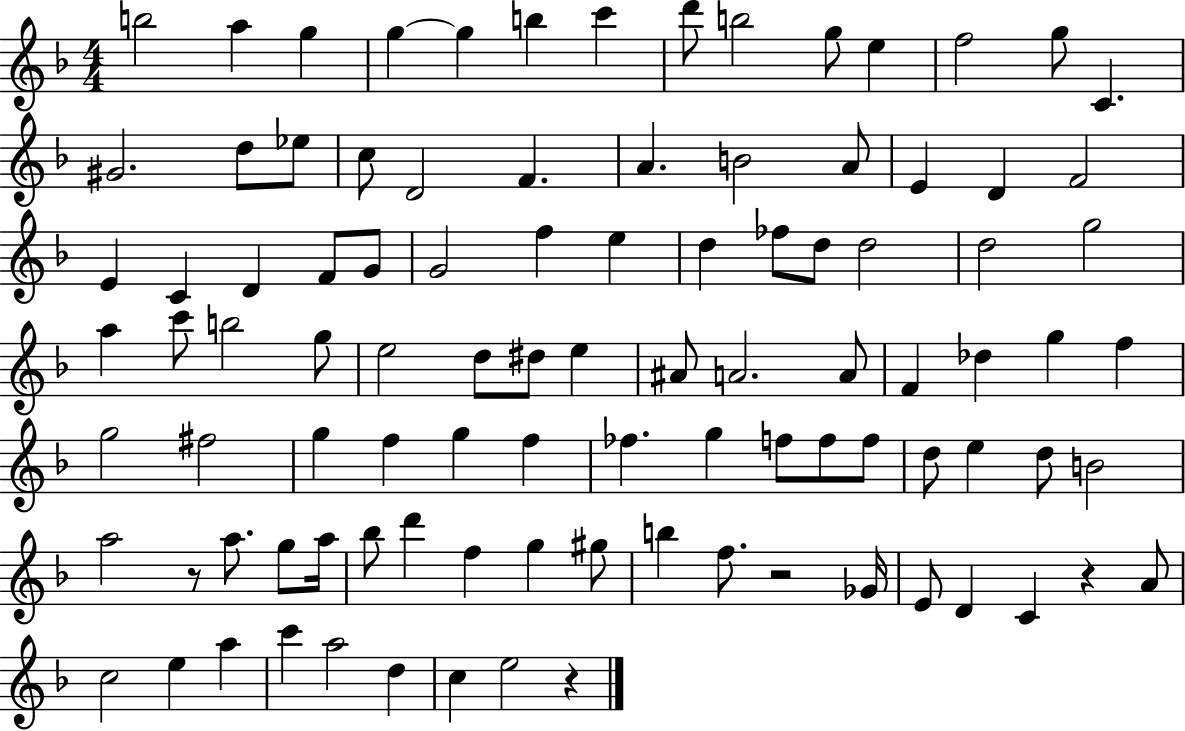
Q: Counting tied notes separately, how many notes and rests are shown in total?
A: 98